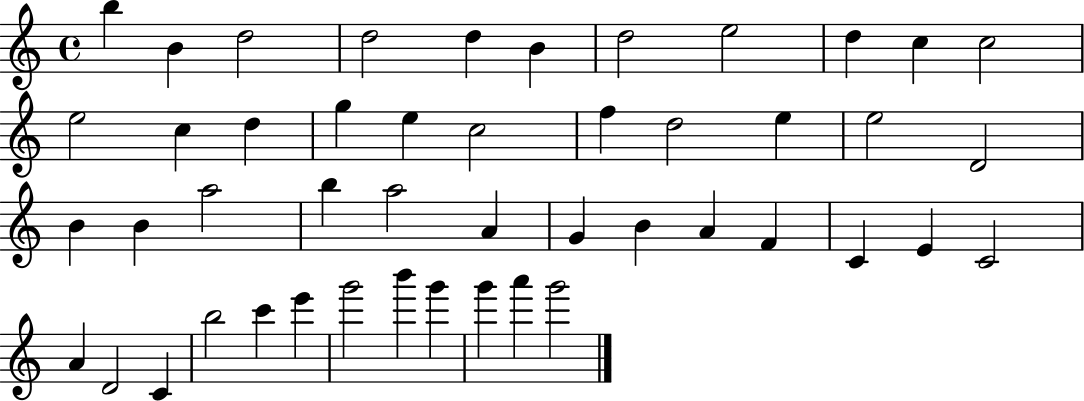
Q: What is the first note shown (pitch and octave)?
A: B5